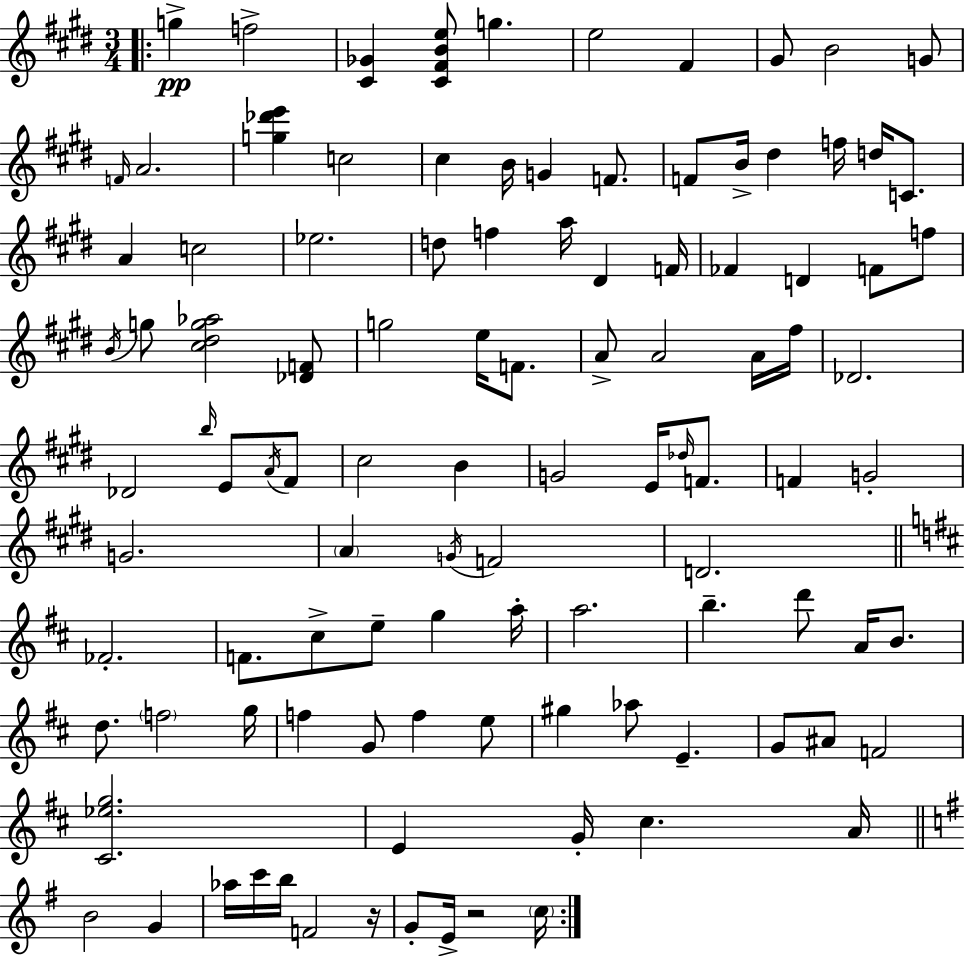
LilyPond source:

{
  \clef treble
  \numericTimeSignature
  \time 3/4
  \key e \major
  \repeat volta 2 { \bar ".|:" g''4->\pp f''2-> | <cis' ges'>4 <cis' fis' b' e''>8 g''4. | e''2 fis'4 | gis'8 b'2 g'8 | \break \grace { f'16 } a'2. | <g'' des''' e'''>4 c''2 | cis''4 b'16 g'4 f'8. | f'8 b'16-> dis''4 f''16 d''16 c'8. | \break a'4 c''2 | ees''2. | d''8 f''4 a''16 dis'4 f'16 | fes'4 d'4 f'8 f''8 | \break \acciaccatura { b'16 } g''8 <cis'' dis'' g'' aes''>2 <des' f'>8 | g''2 e''16 f'8. | a'8-> a'2 a'16 fis''16 | des'2. | \break des'2 \grace { b''16 } e'8 \acciaccatura { a'16 } fis'8 | cis''2 b'4 | g'2 e'16 \grace { des''16 } f'8. | f'4 g'2-. | \break g'2. | \parenthesize a'4 \acciaccatura { g'16 } f'2 | d'2. | \bar "||" \break \key d \major fes'2.-. | f'8. cis''8-> e''8-- g''4 a''16-. | a''2. | b''4.-- d'''8 a'16 b'8. | \break d''8. \parenthesize f''2 g''16 | f''4 g'8 f''4 e''8 | gis''4 aes''8 e'4.-- | g'8 ais'8 f'2 | \break <cis' ees'' g''>2. | e'4 g'16-. cis''4. a'16 | \bar "||" \break \key g \major b'2 g'4 | aes''16 c'''16 b''16 f'2 r16 | g'8-. e'16-> r2 \parenthesize c''16 | }
}